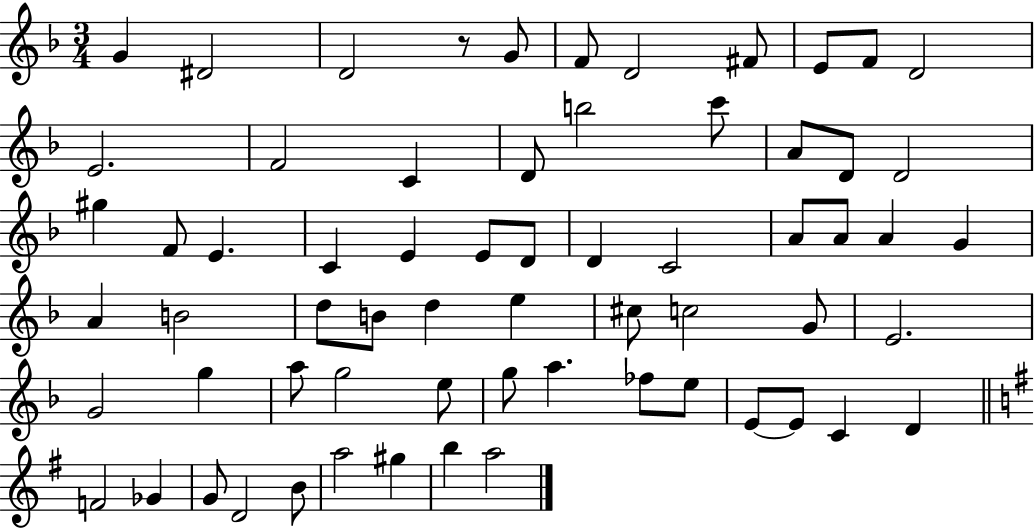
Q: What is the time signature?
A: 3/4